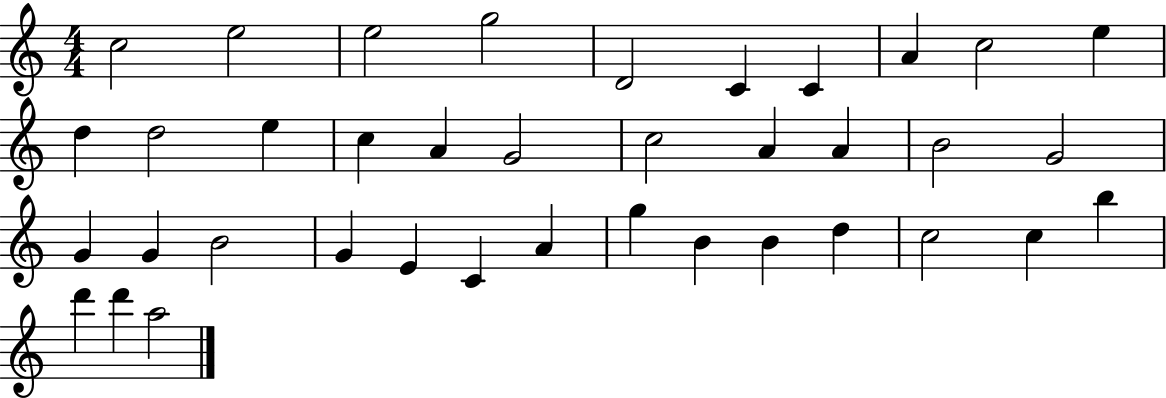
C5/h E5/h E5/h G5/h D4/h C4/q C4/q A4/q C5/h E5/q D5/q D5/h E5/q C5/q A4/q G4/h C5/h A4/q A4/q B4/h G4/h G4/q G4/q B4/h G4/q E4/q C4/q A4/q G5/q B4/q B4/q D5/q C5/h C5/q B5/q D6/q D6/q A5/h